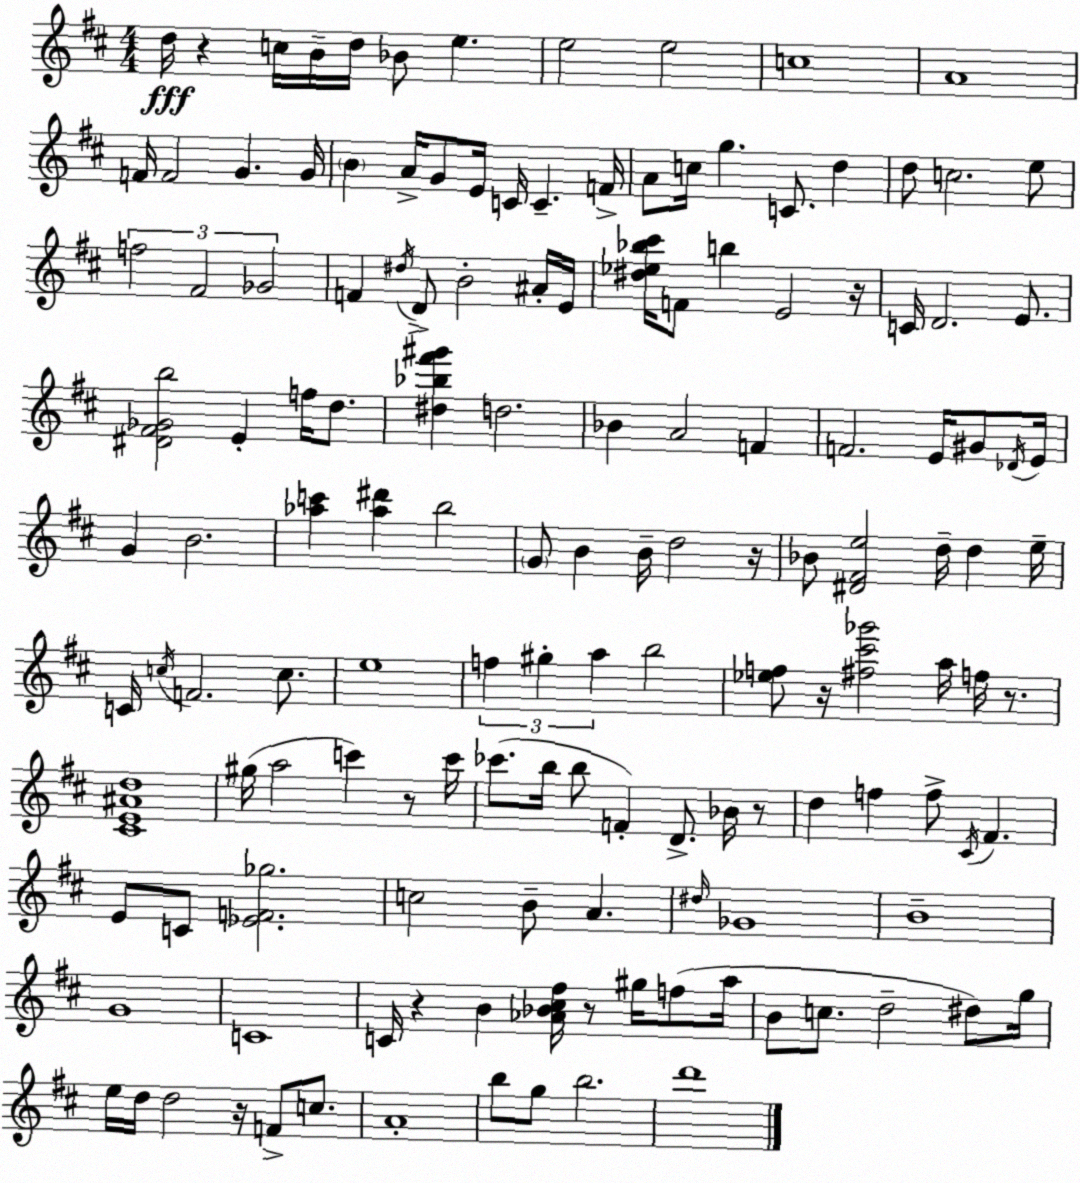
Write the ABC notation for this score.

X:1
T:
M:4/4
L:1/8
K:D
!fff!d/2 z2 =c/2 !tenuto!B/2 d/2 _B e3 | e4 e4 | =c8 | A8 |
=F/2 =F4 G3 G/2 | B2 !accent!A/2 G E/2 =C/2 !tenuto!=C3 !accent!=F/2 | A =c/2 g3 =C3/2 d2 | d =c6 e |
(3=f4 ^F4 _G4 | =F2 {/^d/2} !accent!=D .B4 .^A/2 E/2 | [^d_e_bc']/2 =F =b2 =E4 z/2 | =C/2 D6 E3/2 |
[^DF_Gb]4 .E2 =f/2 =d3/2 | [^d_bf'^g']2 =d6 | _B2 A4 =F2 | =F6 E/2 ^G {/_D/2} E/2 |
G2 B6 | [_a=c']2 [_a^d']2 b4 | G B2 !tenuto!B/2 d4 z/2 | _B [^DFe]4 !tenuto!=d/2 =d2 !tenuto!e/2 |
=C/2 {/=c/2} =F6 =c3/2 | e8 | (3=f2 .^g2 a2 b4 | [_e=f] z/2 [^fc'_g']4 a/2 =f/2 z3/2 |
[CE^Ad]8 | (^g/2 a4 =c'2) z =c'/2 | (_c'3/2 b/2 b .=F2) !accent!D3/2 _B/2 z | d2 =f2 !accent!=f {/C/2} ^F3 |
E =C [_E=F_g]6 | =c4 !tenuto!B A3 | {^d/2} _G8 | !tenuto!B8 |
G8 | =C8 | =C/2 z2 B2 [_A_B^cf]/2 z ^g/2 (=f =a/2 | B =c3/2 !tenuto!d4 ^d) g/2 |
e/2 d/2 d4 z/2 !accent!=F =c3/2 | .A8 | b g b6 | d'8 |]